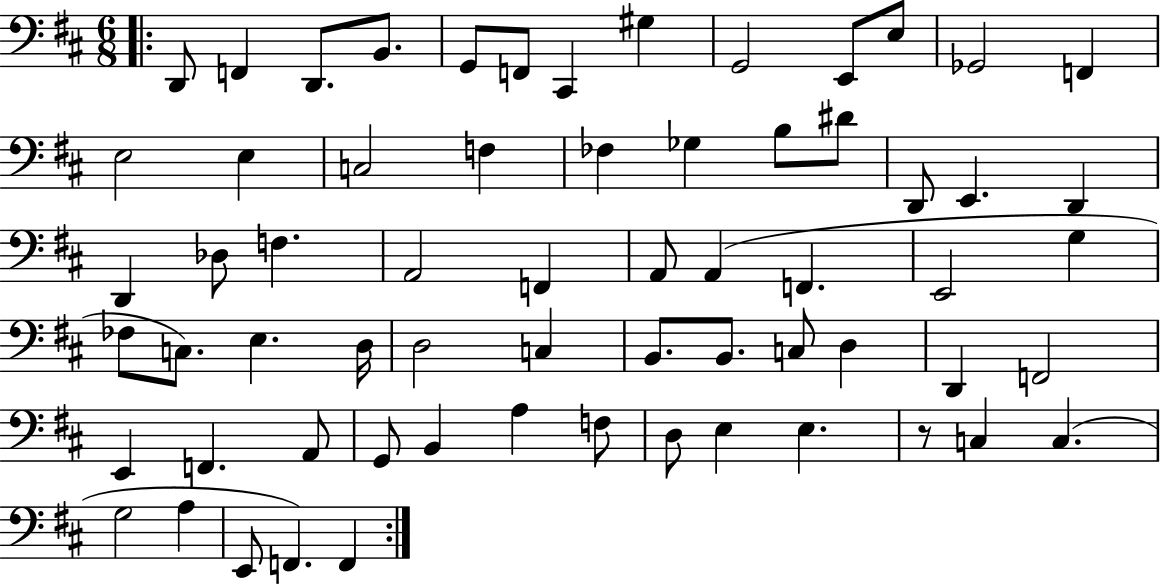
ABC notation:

X:1
T:
M:6/8
L:1/8
K:D clef=bass
|: D,, =F,,2 D,,3/2 B,,3/2 | G,, =F,, C,,2 ^G,2 | G,,4 E,, E, | _G,,4 =F,,2 |
E,4 E,2 | =C,4 =F,2 | _F,2 _G,2 B, ^D | D,, E,,3 D,,2 |
D,,2 _D, =F,3 | A,,4 =F,,2 | A,, (A,,2 =F,,3 | E,,4 G,2 |
_F, =C,3/2) E,3 D,/2 | D,4 =C,2 | B,,3/2 B,,3/2 =C, D,2 | D,,2 =F,,4 |
E,,2 =F,,3 A,, | G,, B,,2 A,2 =F, | D, E,2 E,3 | z =C,2 (=C,3 |
G,4 A,2 | E,, =F,,3) =F,,2 :|